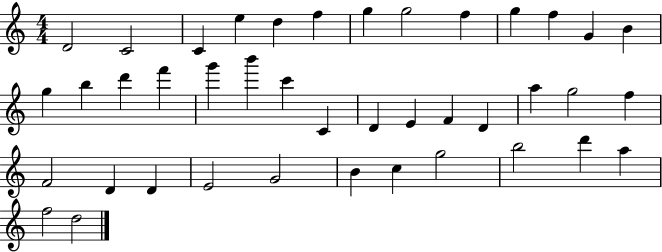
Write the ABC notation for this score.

X:1
T:
M:4/4
L:1/8
K:C
D4 C4 | C2 e2 d2 f2 | g2 g4 f2 | g2 f2 G2 B2 |
g2 b2 d'2 f'2 | g'2 b'2 c'2 C2 | D2 E2 F2 D2 | a2 g4 f2 |
F4 D2 D2 | E4 G4 | B2 c2 g4 | b4 d'2 a2 |
f4 d4 |]